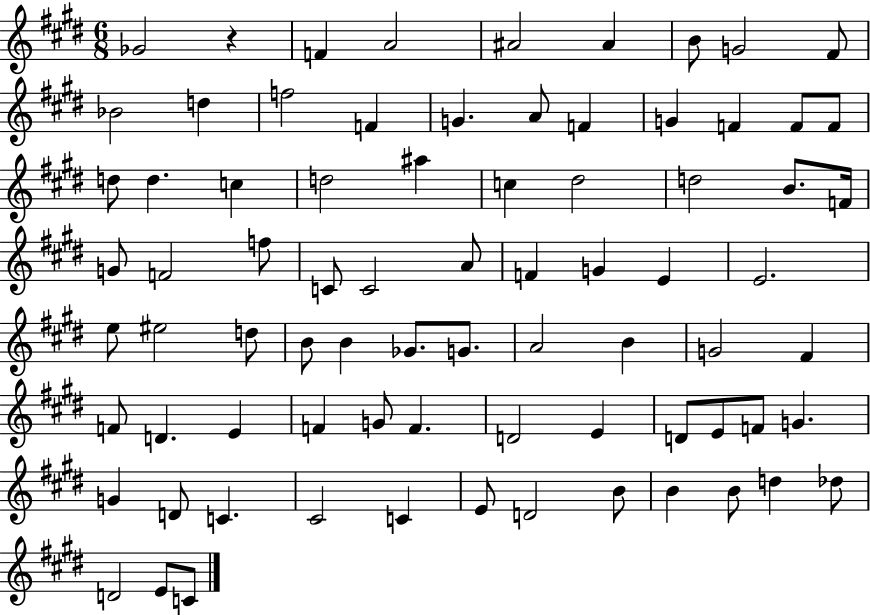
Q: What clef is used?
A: treble